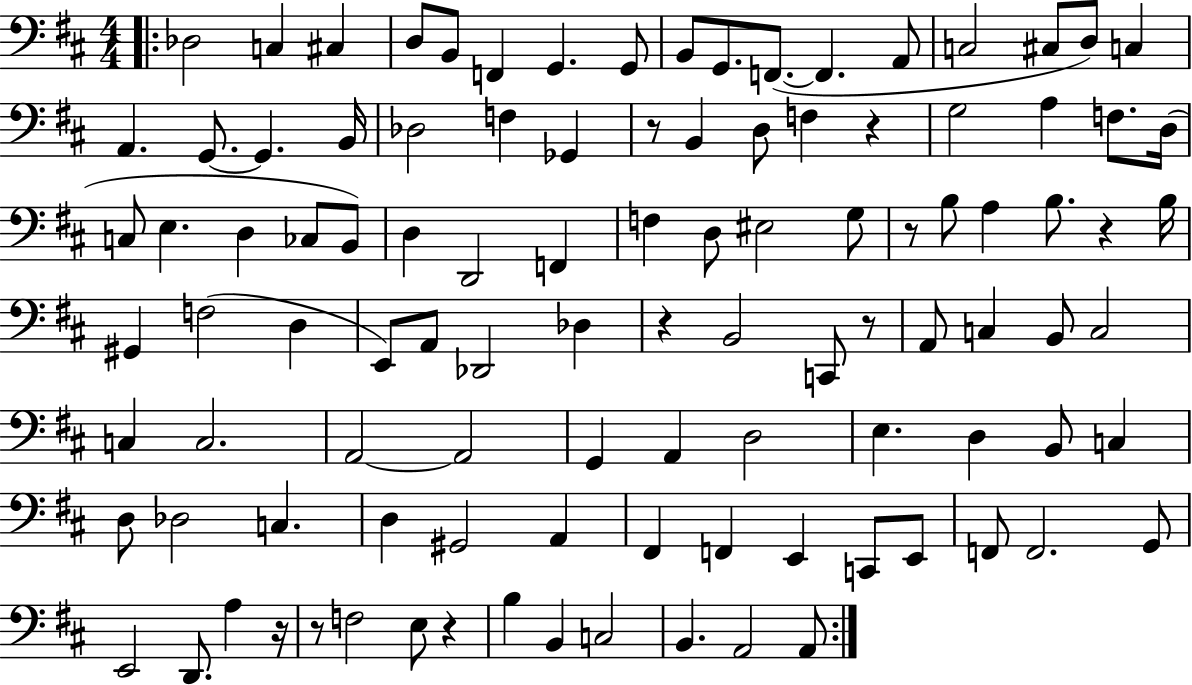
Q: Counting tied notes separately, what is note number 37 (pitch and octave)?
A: D3